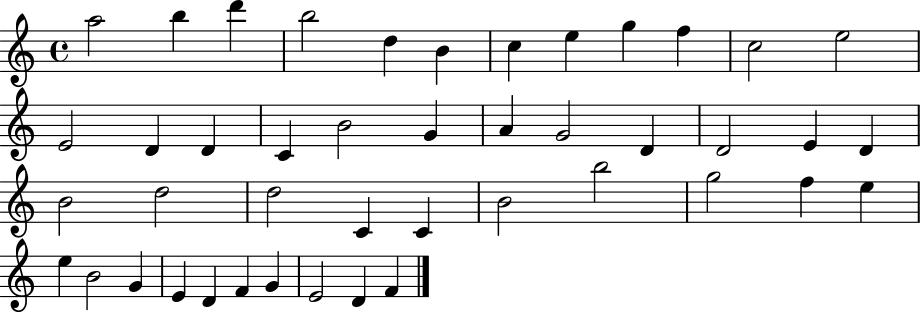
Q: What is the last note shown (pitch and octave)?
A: F4